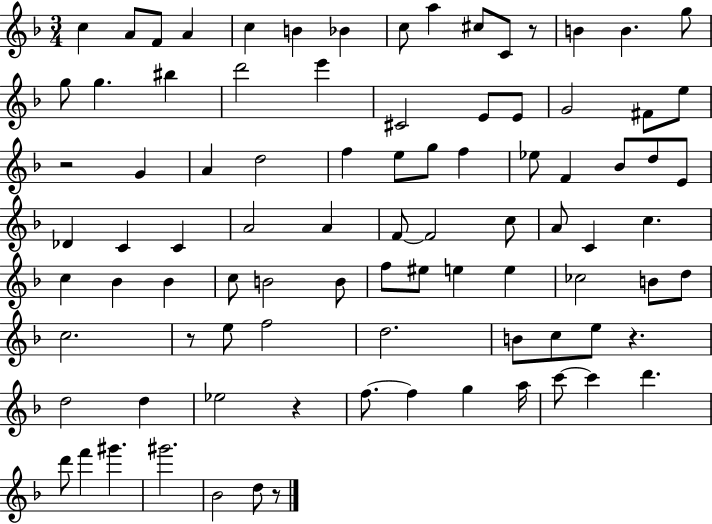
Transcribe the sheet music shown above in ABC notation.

X:1
T:
M:3/4
L:1/8
K:F
c2 A F A2 | c2 =B2 _B2 | c a2 ^c =C z | =B2 =B3 g |
g g3 ^b2 | d'4 e'2 | ^C4 E E | G4 ^F e |
z4 G2 | A2 d4 | f2 e g f2 | _e F2 B d =E |
_D2 C2 C2 | A4 A2 | F- F4 c | A C2 c3 |
c2 B2 B2 | c =B4 =B | f ^e =e2 =e2 | _c4 =B d |
c6 | z e f4 | d6 | =B c e z3 |
d4 d2 | _e4 z2 | f3/2- f2 g2 a/2 | c'- c'2 d'3 |
d' f'2 ^g'3 | ^g'6 | B4 d z |]